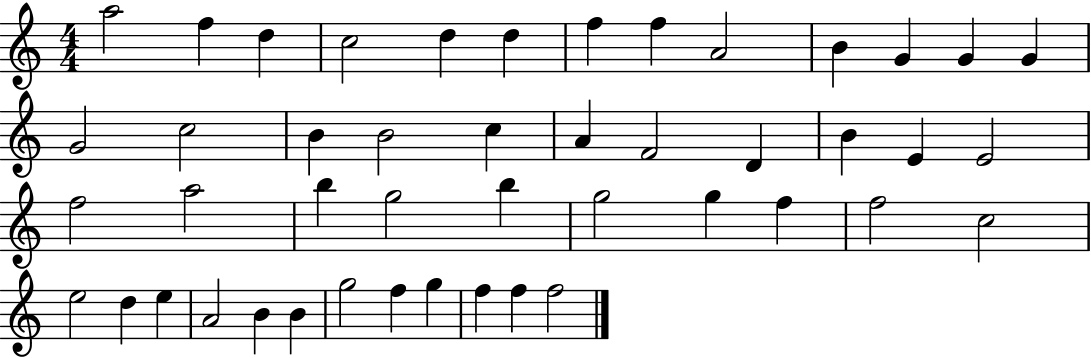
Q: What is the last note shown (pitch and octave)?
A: F5